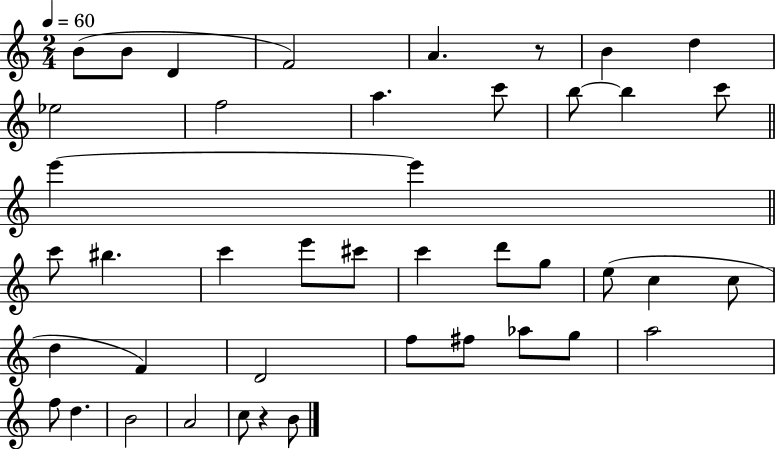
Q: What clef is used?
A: treble